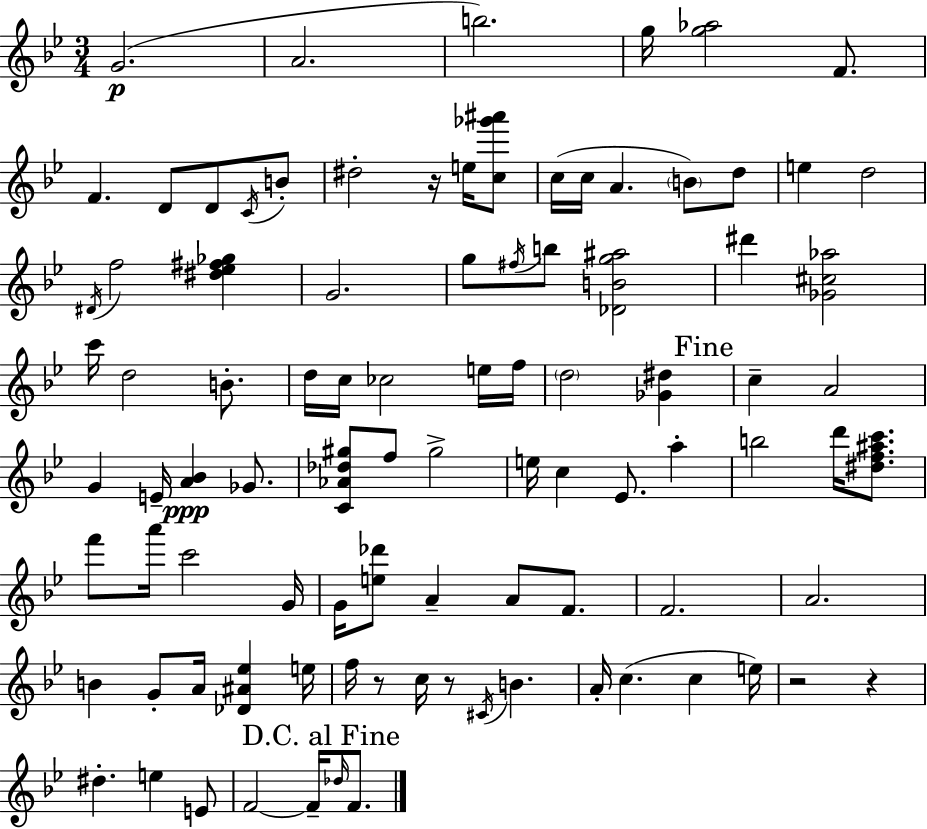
{
  \clef treble
  \numericTimeSignature
  \time 3/4
  \key g \minor
  g'2.(\p | a'2. | b''2.) | g''16 <g'' aes''>2 f'8. | \break f'4. d'8 d'8 \acciaccatura { c'16 } b'8-. | dis''2-. r16 e''16 <c'' ges''' ais'''>8 | c''16( c''16 a'4. \parenthesize b'8) d''8 | e''4 d''2 | \break \acciaccatura { dis'16 } f''2 <dis'' ees'' fis'' ges''>4 | g'2. | g''8 \acciaccatura { fis''16 } b''8 <des' b' g'' ais''>2 | dis'''4 <ges' cis'' aes''>2 | \break c'''16 d''2 b'8.-. | d''16 c''16 ces''2 e''16 f''16 | \parenthesize d''2 <ges' dis''>4 | \once \override Score.RehearsalMark.break-visibility = #begin-of-line-invisible \once \override Score.RehearsalMark.self-alignment-X = #RIGHT \mark "Fine" c''4-- a'2 | \break g'4 e'16-- <a' bes'>4\ppp ges'8. | <c' aes' des'' gis''>8 f''8 gis''2-> | e''16 c''4 ees'8. a''4-. | b''2 d'''16 <dis'' f'' ais'' c'''>8. | \break f'''8 a'''16 c'''2 g'16 | g'16 <e'' des'''>8 a'4-- a'8 f'8. | f'2. | a'2. | \break b'4 g'8-. a'16 <des' ais' ees''>4 e''16 | f''16 r8 c''16 r8 \acciaccatura { cis'16 } b'4. | a'16-. c''4.( c''4 e''16) | r2 r4 | \break dis''4.-. e''4 e'8 | f'2~ f'16-- \grace { des''16 } f'8. | \once \override Score.RehearsalMark.break-visibility = #begin-of-line-invisible \once \override Score.RehearsalMark.self-alignment-X = #RIGHT \mark "D.C. al Fine" \bar "|."
}